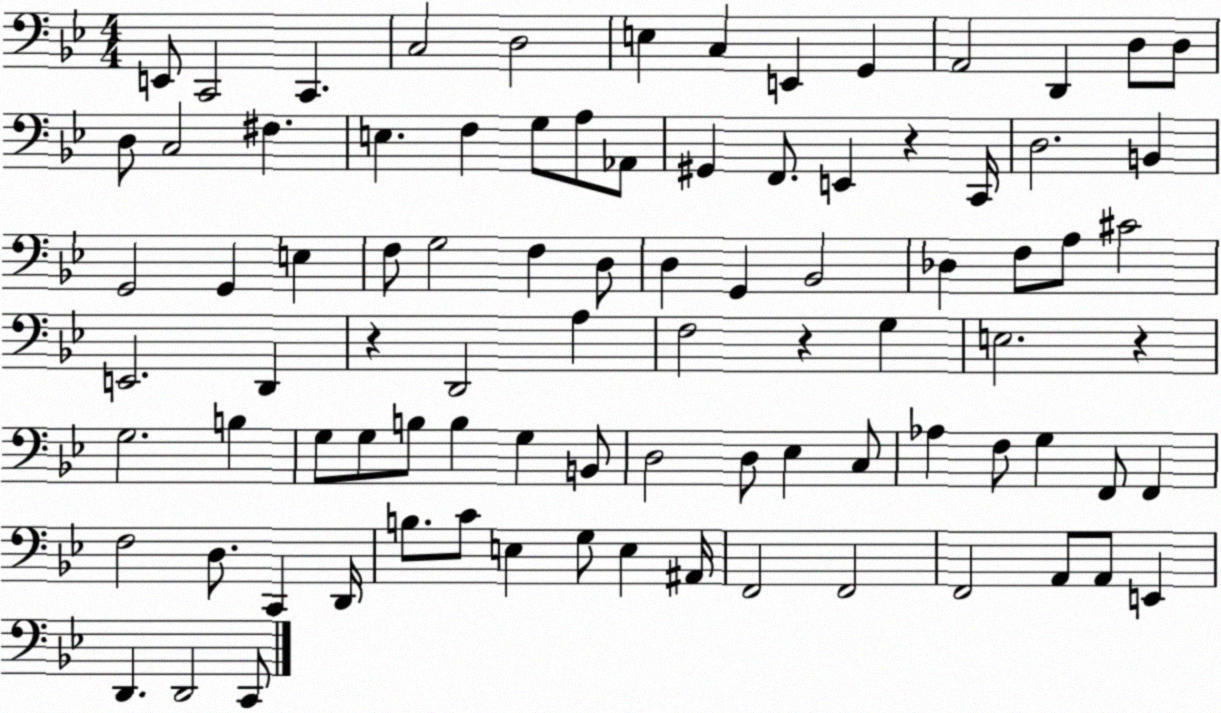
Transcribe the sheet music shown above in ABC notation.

X:1
T:
M:4/4
L:1/8
K:Bb clef=bass
=E,, C,,4 C,,3 | C,4 D,4 | =E,2 C,2 =E,,2 G,,2 | A,,4 D,,2 D, D, |
D, C,4 ^F,3 | =E,3 F,2 G, A, _A,, | ^G,,2 F,,3/2 =E,,2 z2 C,,/2 | D,6 =B,,2 |
G,,4 G,,2 =E,2 | F, G,4 F,2 D, | D,2 G,,2 B,,4 | _D,2 F, A, ^C4 |
=E,,6 D,,2 | z2 D,,4 A,2 | F,4 z2 G,2 | =E,6 z2 |
G,6 =B,2 | G, G, =B, =B,2 G,2 =B,, | D,4 D, E,2 C, | _A,2 F, G,2 F,, F,,2 |
F,4 D,3/2 C,,2 D,,/2 | =B,3/2 C =E,2 G, =E,2 ^A,,/2 | F,,4 F,,4 | F,,4 A,, A,, =E,,2 |
D,,3 D,,4 C,, |]